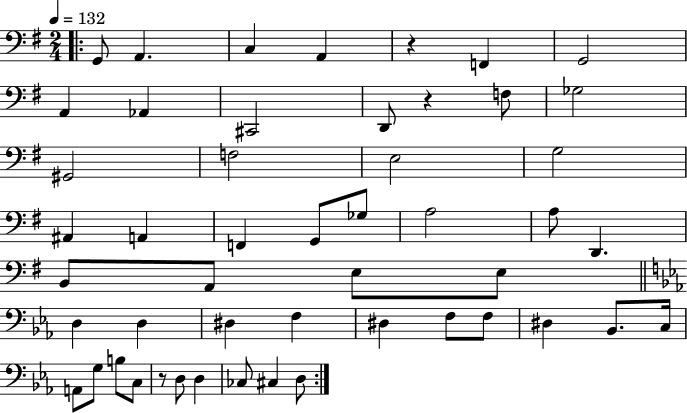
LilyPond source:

{
  \clef bass
  \numericTimeSignature
  \time 2/4
  \key g \major
  \tempo 4 = 132
  \repeat volta 2 { \bar ".|:" g,8 a,4. | c4 a,4 | r4 f,4 | g,2 | \break a,4 aes,4 | cis,2 | d,8 r4 f8 | ges2 | \break gis,2 | f2 | e2 | g2 | \break ais,4 a,4 | f,4 g,8 ges8 | a2 | a8 d,4. | \break b,8 a,8 e8 e8 | \bar "||" \break \key c \minor d4 d4 | dis4 f4 | dis4 f8 f8 | dis4 bes,8. c16 | \break a,8 g8 b8 c8 | r8 d8 d4 | ces8 cis4 d8 | }
}